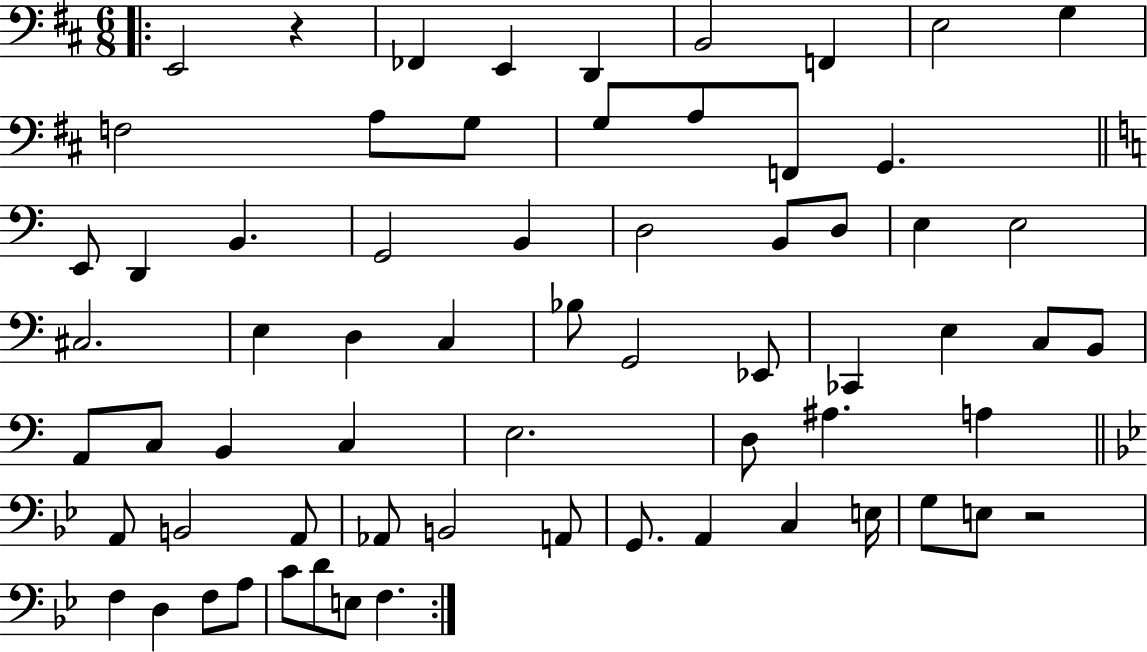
E2/h R/q Fb2/q E2/q D2/q B2/h F2/q E3/h G3/q F3/h A3/e G3/e G3/e A3/e F2/e G2/q. E2/e D2/q B2/q. G2/h B2/q D3/h B2/e D3/e E3/q E3/h C#3/h. E3/q D3/q C3/q Bb3/e G2/h Eb2/e Cb2/q E3/q C3/e B2/e A2/e C3/e B2/q C3/q E3/h. D3/e A#3/q. A3/q A2/e B2/h A2/e Ab2/e B2/h A2/e G2/e. A2/q C3/q E3/s G3/e E3/e R/h F3/q D3/q F3/e A3/e C4/e D4/e E3/e F3/q.